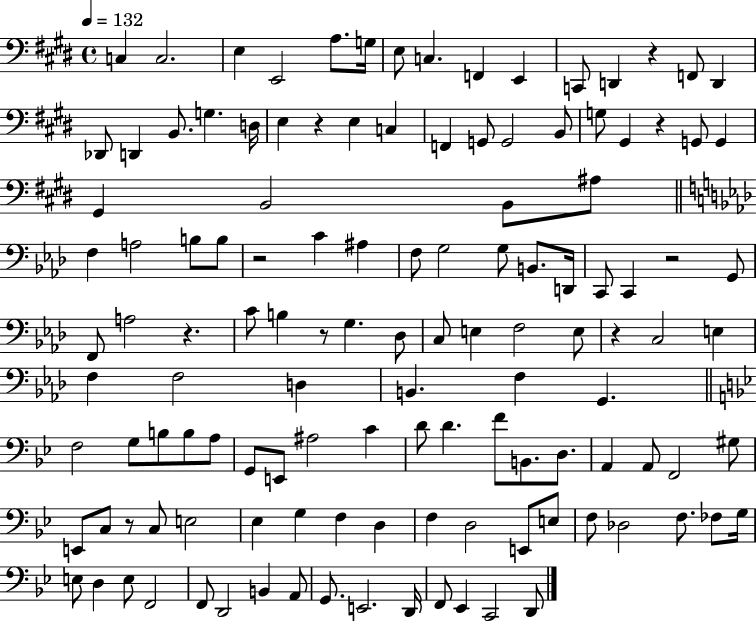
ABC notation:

X:1
T:
M:C
L:1/8
Q:1/4=132
K:E clef=bass
=C,2 =C,6 | E,2 E,,4 A,3/2 =G,/2 | E, =C,3 =F,,2 E,,2 | =C,, =D,,2 z2 =F,, =D,,2 |
_D,, =D,,2 B,,3/2 =G,3 =D,/2 | E,2 z2 E,2 =C,2 | =F,,2 =G,, =G,,4 B,, | =G, ^G,,2 z2 =G,, =G,,2 |
G,,2 B,,4 B,, ^A, ||
K:Ab clef=bass
F,2 =A,4 =B, =B, | z4 C2 ^A,2 | F, G,4 G, =B,,3/2 =D,,/2 | C,, C,,2 z4 G,, |
F,, =A,4 z3 | C =B,2 z G,3 D, | C, =E,2 F,4 =E, | z2 C,4 =E,2 |
F,2 F,4 =D,2 | =B,,3 F,2 G,,3 ||
K:Bb clef=bass
F,4 G, =B, =B, A, | G,, =E,, ^A,4 C2 | D D3 F =B,,3/2 D,3/2 | A,,2 A,, F,,4 ^G, |
=E,, C, z C, =E,4 | E,2 G,2 F,2 D,2 | F,2 D,4 =E,, =E, | F, _D,4 F,3/2 _F, G,/2 |
=E, D,2 =E, F,,4 | F,, D,,4 =B,,2 A,, | G,,3/2 =E,,6 D,,/2 | F,, E,,2 C,,4 D,, |]